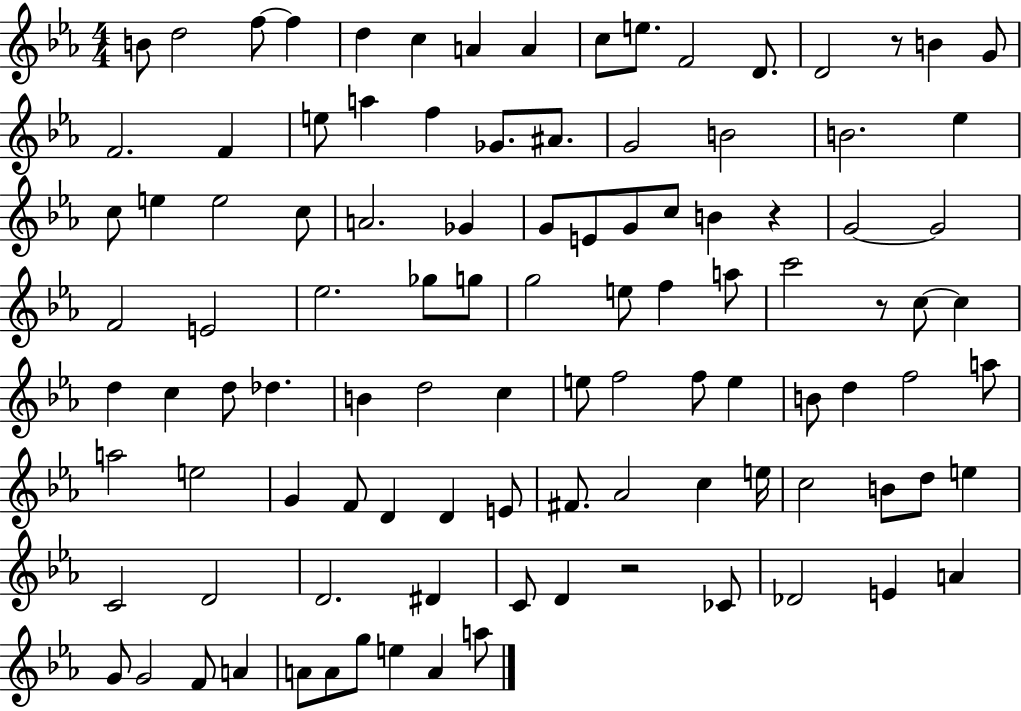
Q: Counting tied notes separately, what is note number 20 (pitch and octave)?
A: F5